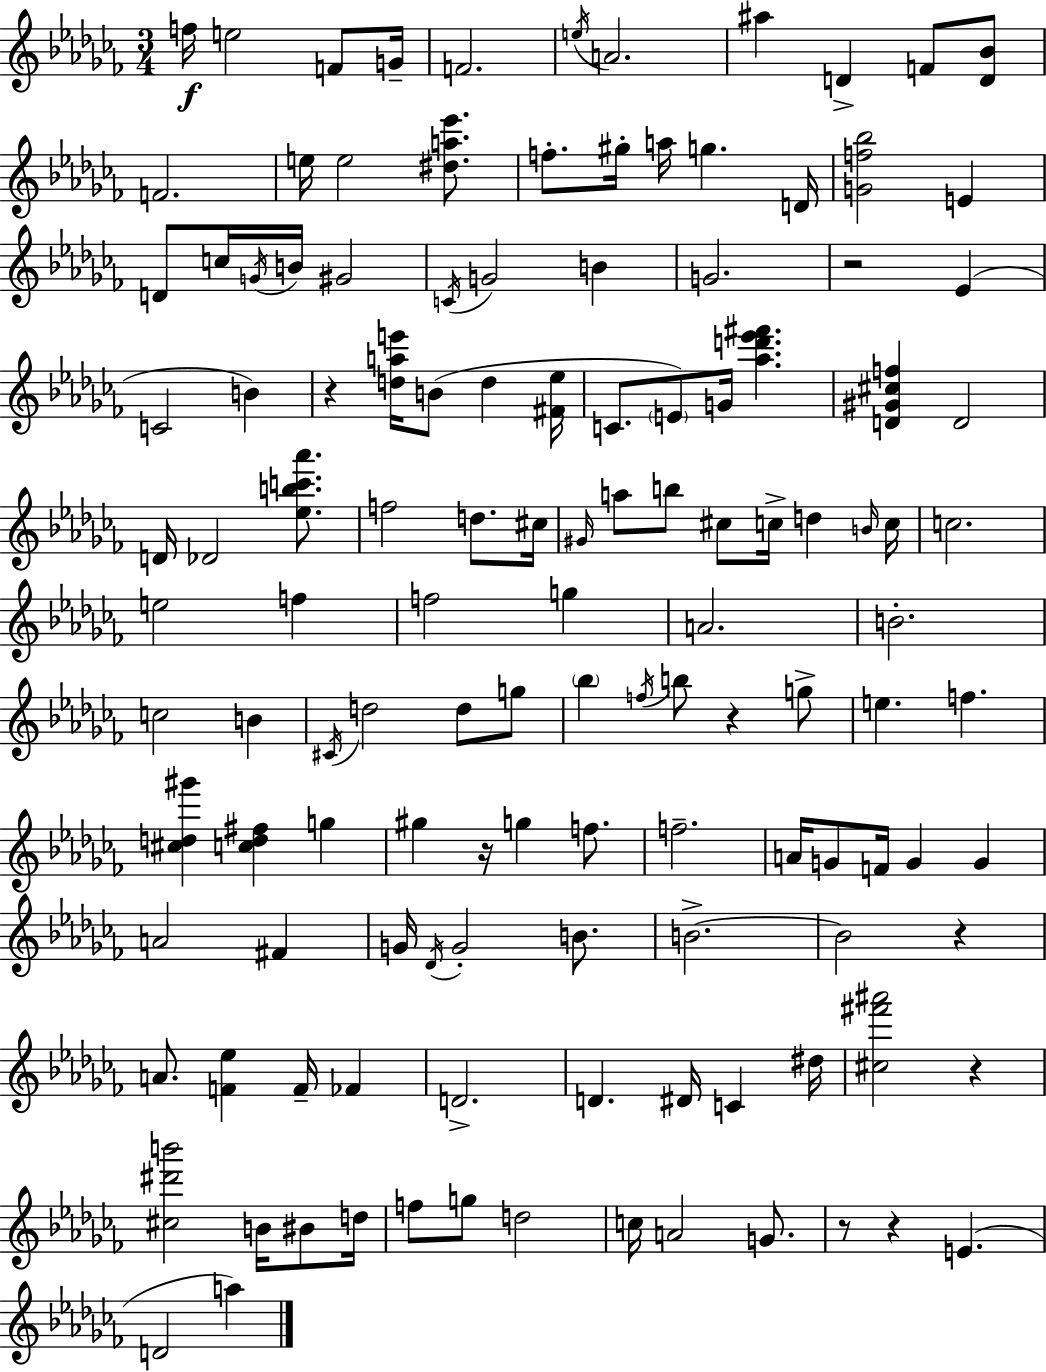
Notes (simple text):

F5/s E5/h F4/e G4/s F4/h. {E5/s} A4/h. A#5/q D4/q F4/e [D4,Bb4]/e F4/h. E5/s E5/h [D#5,A5,Eb6]/e. F5/e. G#5/s A5/s G5/q. D4/s [G4,F5,Bb5]/h E4/q D4/e C5/s {G4/s} B4/s G#4/h {C4/s} G4/h B4/q G4/h. R/h Eb4/q C4/h B4/q R/q [D5,A5,E6]/s B4/e D5/q [F#4,Eb5]/s C4/e. E4/e G4/s [Ab5,D6,Eb6,F#6]/q. [D4,G#4,C#5,F5]/q D4/h D4/s Db4/h [Eb5,B5,C6,Ab6]/e. F5/h D5/e. C#5/s {G#4/s} A5/e B5/e C#5/e C5/s D5/q {B4/s} C5/s C5/h. E5/h F5/q F5/h G5/q A4/h. B4/h. C5/h B4/q {C#4/s} D5/h D5/e G5/e Bb5/q {F5/s} B5/e R/q G5/e E5/q. F5/q. [C#5,D5,G#6]/q [C5,D5,F#5]/q G5/q G#5/q R/s G5/q F5/e. F5/h. A4/s G4/e F4/s G4/q G4/q A4/h F#4/q G4/s {Db4/s} G4/h B4/e. B4/h. B4/h R/q A4/e. [F4,Eb5]/q F4/s Fb4/q D4/h. D4/q. D#4/s C4/q D#5/s [C#5,F#6,A#6]/h R/q [C#5,D#6,B6]/h B4/s B#4/e D5/s F5/e G5/e D5/h C5/s A4/h G4/e. R/e R/q E4/q. D4/h A5/q